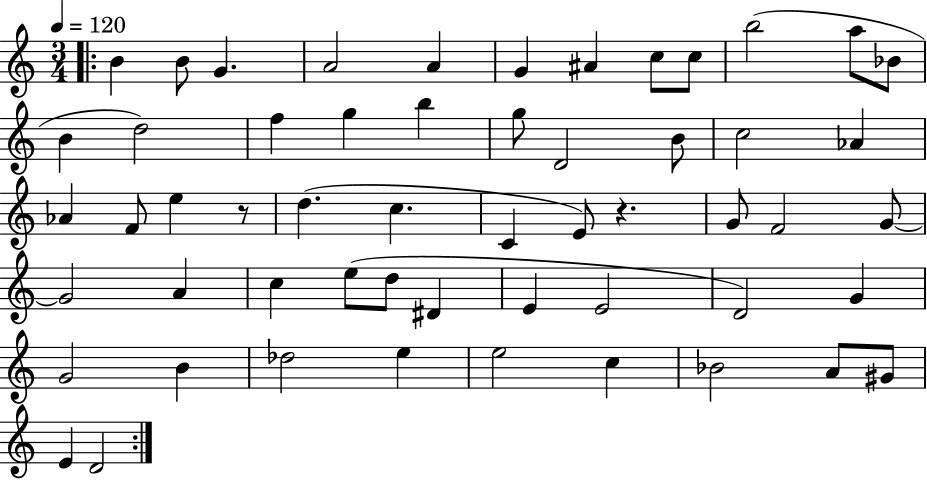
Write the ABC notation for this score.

X:1
T:
M:3/4
L:1/8
Q:1/4=120
K:C
|: B2 B G3 | A4 A2 | G2 ^A2 c c | (b4 a _B |
B2 d4) | f2 g2 b2 | g D4 B | c4 _A2 |
_A2 F e2 z | (d3 c3 | C2 E) z3 | G F4 G- |
G4 A2 | c2 (e d ^D2 | E2 E4 | D4) G2 |
G4 B2 | _d4 e2 | e4 c2 | _B4 A ^G |
E2 D4 :|